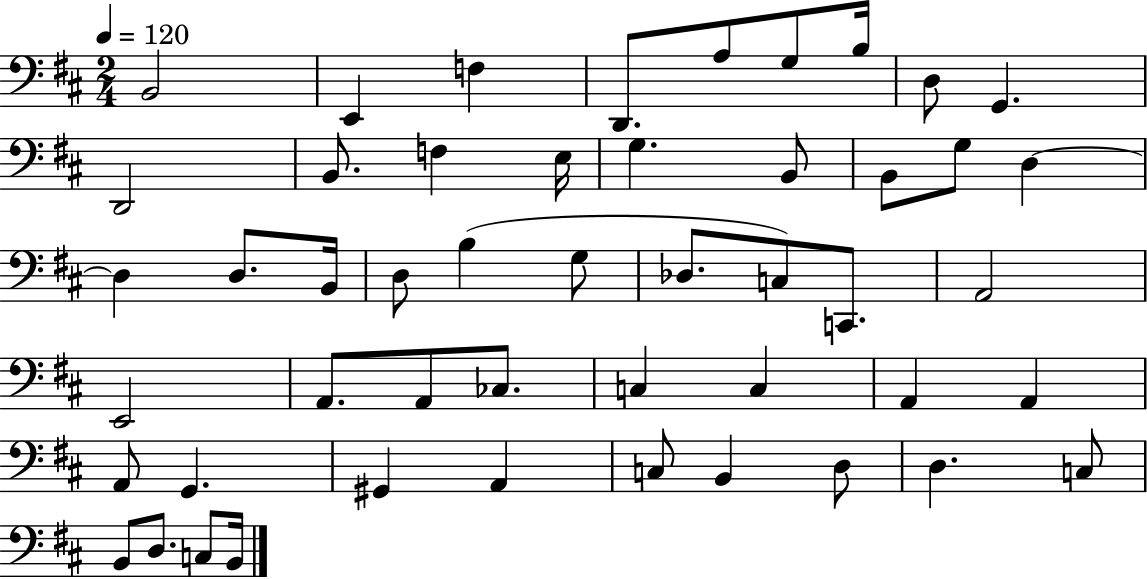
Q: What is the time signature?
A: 2/4